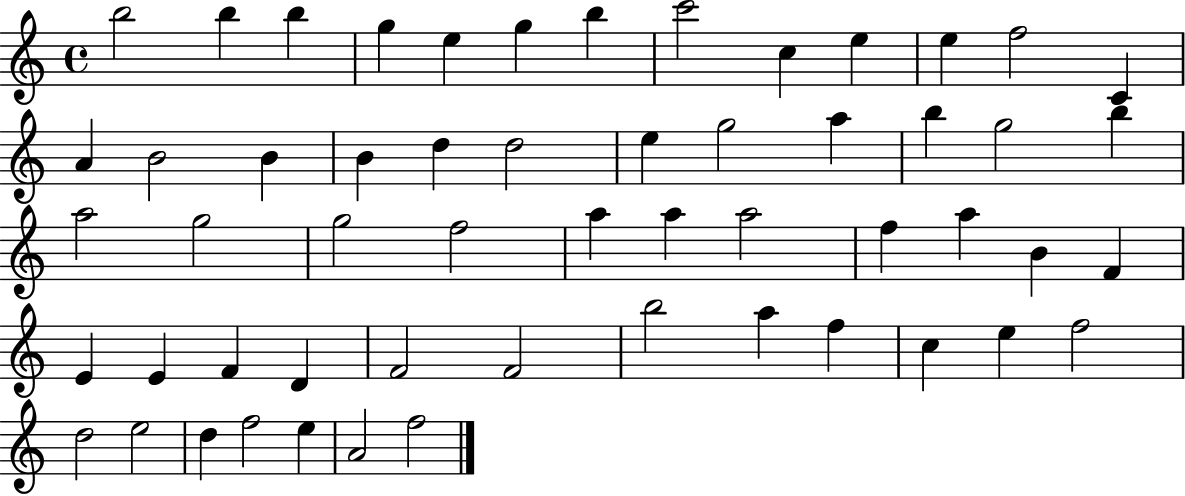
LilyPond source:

{
  \clef treble
  \time 4/4
  \defaultTimeSignature
  \key c \major
  b''2 b''4 b''4 | g''4 e''4 g''4 b''4 | c'''2 c''4 e''4 | e''4 f''2 c'4 | \break a'4 b'2 b'4 | b'4 d''4 d''2 | e''4 g''2 a''4 | b''4 g''2 b''4 | \break a''2 g''2 | g''2 f''2 | a''4 a''4 a''2 | f''4 a''4 b'4 f'4 | \break e'4 e'4 f'4 d'4 | f'2 f'2 | b''2 a''4 f''4 | c''4 e''4 f''2 | \break d''2 e''2 | d''4 f''2 e''4 | a'2 f''2 | \bar "|."
}